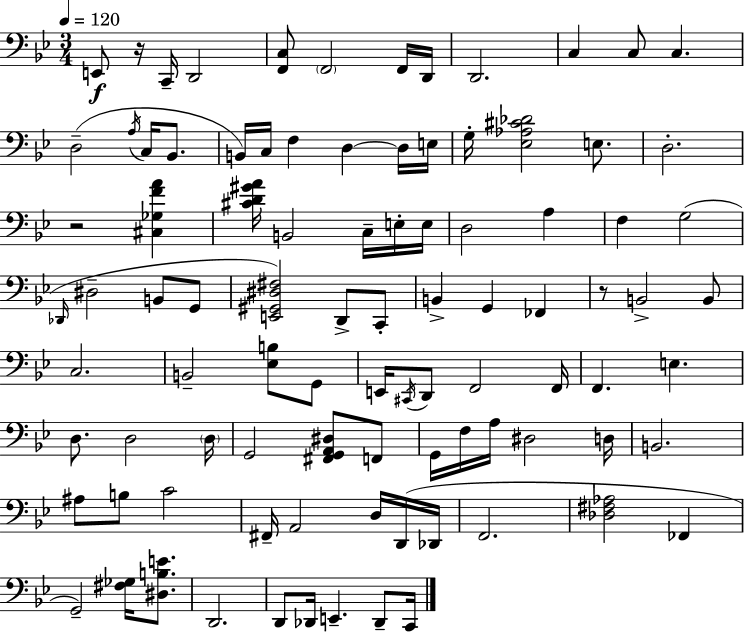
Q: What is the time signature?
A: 3/4